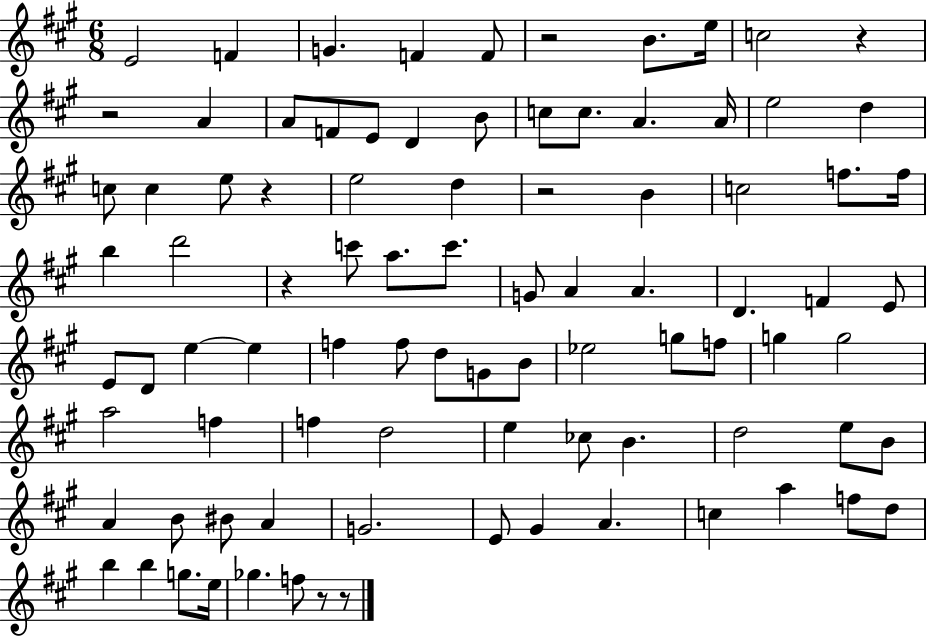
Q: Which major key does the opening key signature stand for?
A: A major